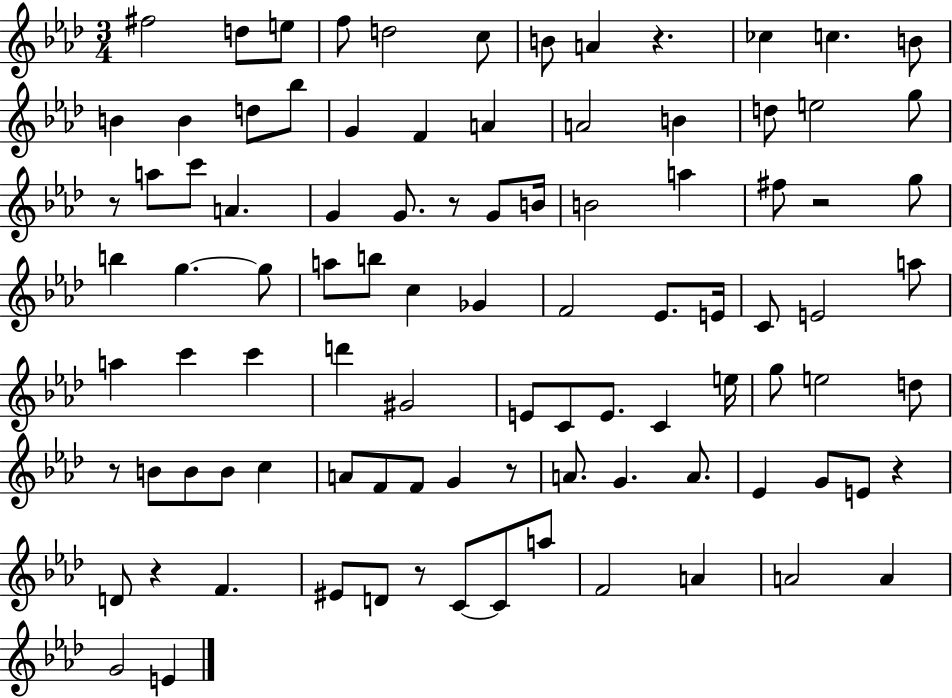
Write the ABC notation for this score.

X:1
T:
M:3/4
L:1/8
K:Ab
^f4 =d =e | f =d4 c | =B =A2 z3 | _c2 =c3 =B |
=B2 =B2 =d _b | G2 F2 =A2 | =A4 =B2 | =d =e4 g |
z =a c' =A3 | G2 G3/2 z G =B/2 | =B4 =a2 | ^f z4 g |
=b2 g3- g | =a =b c2 _G2 | F4 E3/2 =E/2 | C =E4 =a |
=a2 c'2 c'2 | =d'2 ^G4 | =E C =E3/2 C2 =e/2 | g =e4 =d |
z =B =B =B c2 | =A F F G2 z | =A3/2 G3 =A3/2 | E2 G =E z2 |
=D z2 F3 | ^E =D z C- C =a | F4 =A2 | =A4 =A2 |
G4 =E2 |]